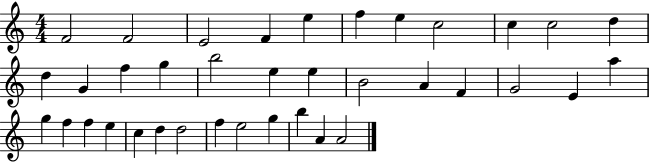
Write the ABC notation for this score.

X:1
T:
M:4/4
L:1/8
K:C
F4 F4 | E4 F2 e2 | f2 e2 c4 | c2 c4 d2 |
d2 G2 f2 g2 | b4 e2 e2 | B4 A2 F2 | G4 E2 a2 |
g2 f2 f2 e2 | c2 d2 d4 | f2 e4 g2 | b2 A2 A4 |]